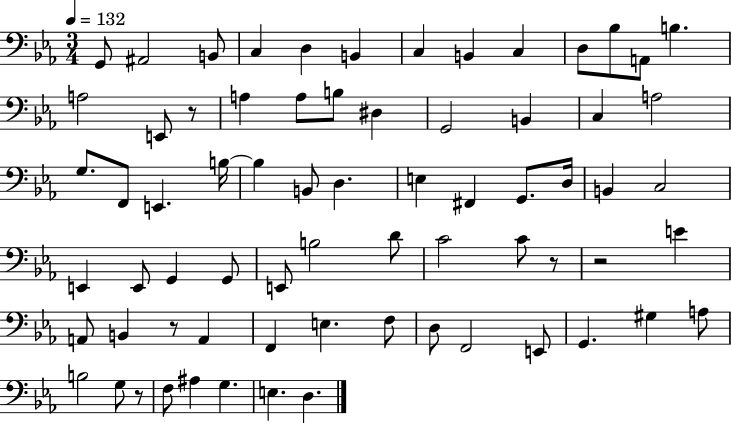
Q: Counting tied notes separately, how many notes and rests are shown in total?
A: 70